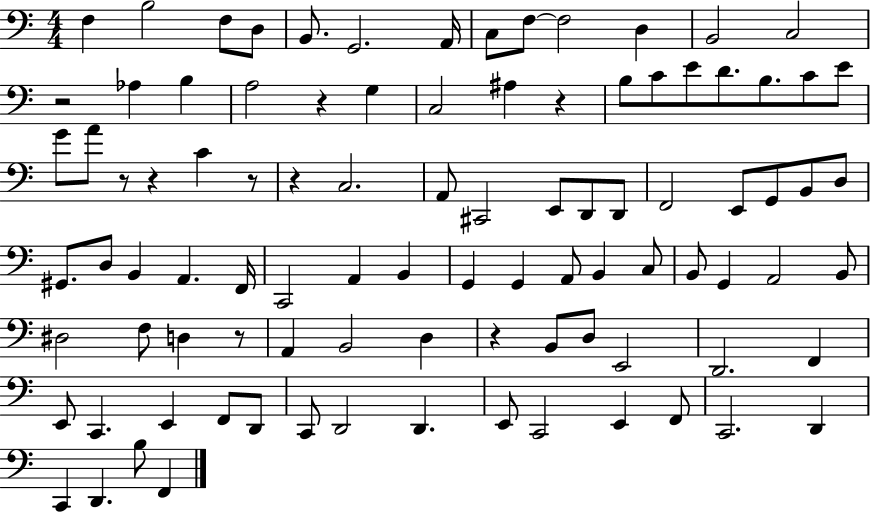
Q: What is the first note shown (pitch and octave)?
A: F3